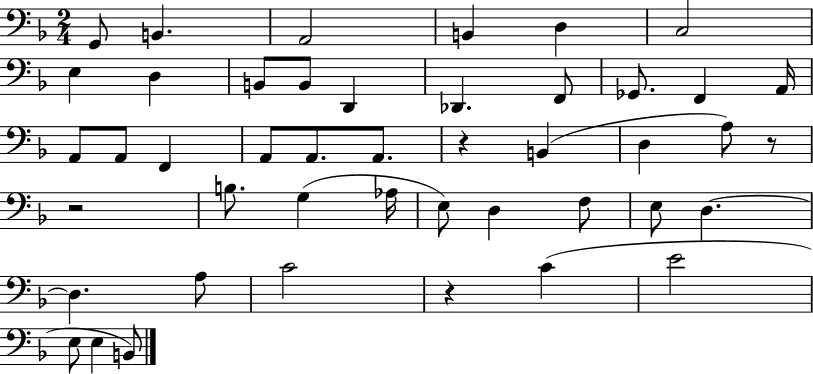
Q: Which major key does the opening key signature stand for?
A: F major